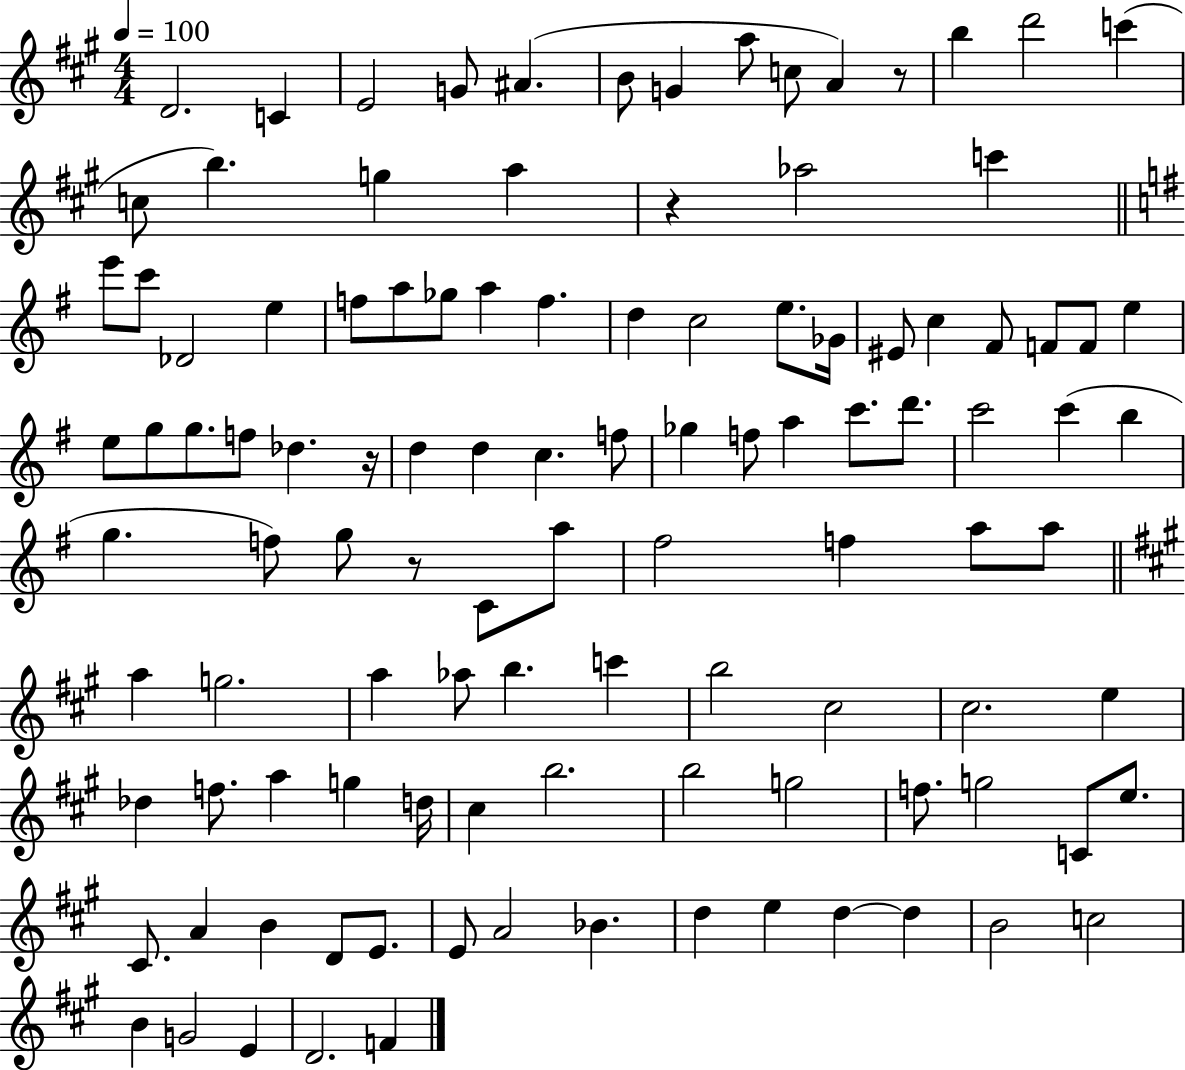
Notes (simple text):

D4/h. C4/q E4/h G4/e A#4/q. B4/e G4/q A5/e C5/e A4/q R/e B5/q D6/h C6/q C5/e B5/q. G5/q A5/q R/q Ab5/h C6/q E6/e C6/e Db4/h E5/q F5/e A5/e Gb5/e A5/q F5/q. D5/q C5/h E5/e. Gb4/s E#4/e C5/q F#4/e F4/e F4/e E5/q E5/e G5/e G5/e. F5/e Db5/q. R/s D5/q D5/q C5/q. F5/e Gb5/q F5/e A5/q C6/e. D6/e. C6/h C6/q B5/q G5/q. F5/e G5/e R/e C4/e A5/e F#5/h F5/q A5/e A5/e A5/q G5/h. A5/q Ab5/e B5/q. C6/q B5/h C#5/h C#5/h. E5/q Db5/q F5/e. A5/q G5/q D5/s C#5/q B5/h. B5/h G5/h F5/e. G5/h C4/e E5/e. C#4/e. A4/q B4/q D4/e E4/e. E4/e A4/h Bb4/q. D5/q E5/q D5/q D5/q B4/h C5/h B4/q G4/h E4/q D4/h. F4/q